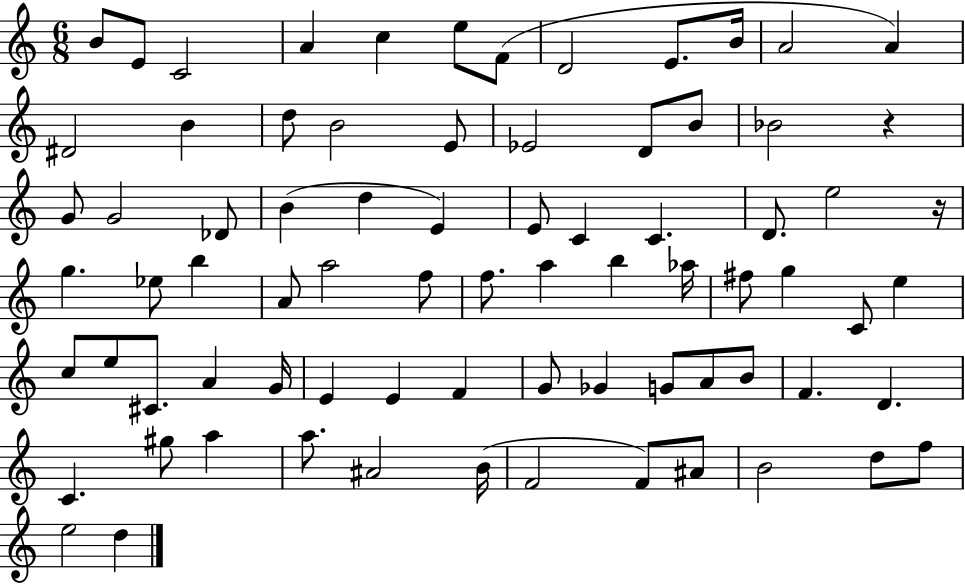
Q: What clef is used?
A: treble